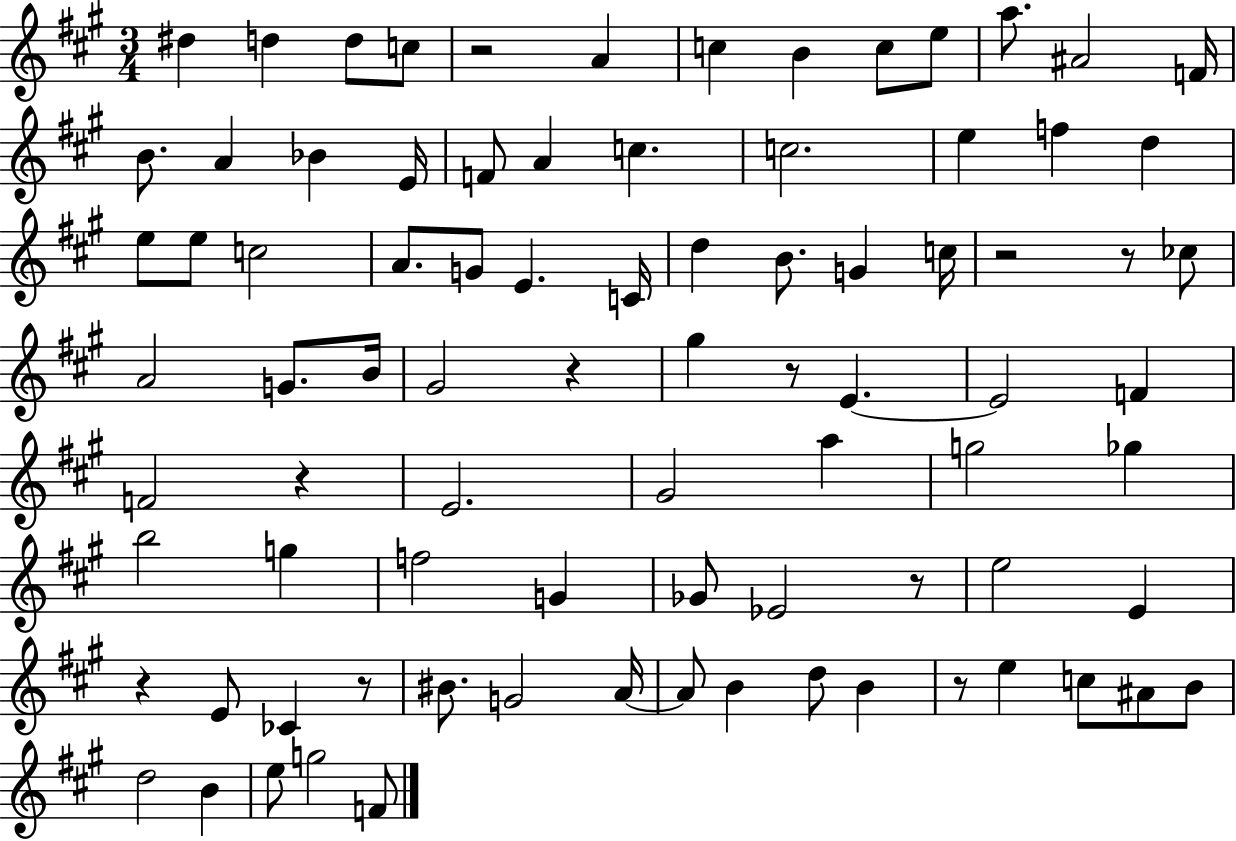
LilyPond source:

{
  \clef treble
  \numericTimeSignature
  \time 3/4
  \key a \major
  dis''4 d''4 d''8 c''8 | r2 a'4 | c''4 b'4 c''8 e''8 | a''8. ais'2 f'16 | \break b'8. a'4 bes'4 e'16 | f'8 a'4 c''4. | c''2. | e''4 f''4 d''4 | \break e''8 e''8 c''2 | a'8. g'8 e'4. c'16 | d''4 b'8. g'4 c''16 | r2 r8 ces''8 | \break a'2 g'8. b'16 | gis'2 r4 | gis''4 r8 e'4.~ | e'2 f'4 | \break f'2 r4 | e'2. | gis'2 a''4 | g''2 ges''4 | \break b''2 g''4 | f''2 g'4 | ges'8 ees'2 r8 | e''2 e'4 | \break r4 e'8 ces'4 r8 | bis'8. g'2 a'16~ | a'8 b'4 d''8 b'4 | r8 e''4 c''8 ais'8 b'8 | \break d''2 b'4 | e''8 g''2 f'8 | \bar "|."
}